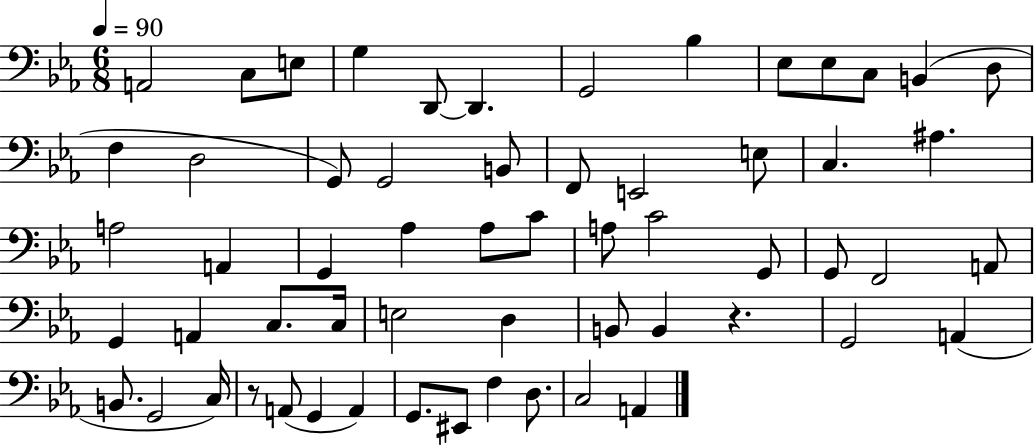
{
  \clef bass
  \numericTimeSignature
  \time 6/8
  \key ees \major
  \tempo 4 = 90
  a,2 c8 e8 | g4 d,8~ d,4. | g,2 bes4 | ees8 ees8 c8 b,4( d8 | \break f4 d2 | g,8) g,2 b,8 | f,8 e,2 e8 | c4. ais4. | \break a2 a,4 | g,4 aes4 aes8 c'8 | a8 c'2 g,8 | g,8 f,2 a,8 | \break g,4 a,4 c8. c16 | e2 d4 | b,8 b,4 r4. | g,2 a,4( | \break b,8. g,2 c16) | r8 a,8( g,4 a,4) | g,8. eis,8 f4 d8. | c2 a,4 | \break \bar "|."
}